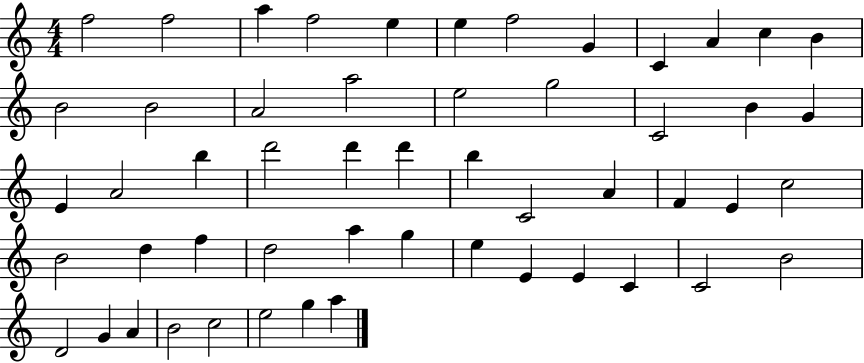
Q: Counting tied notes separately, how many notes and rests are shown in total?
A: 53